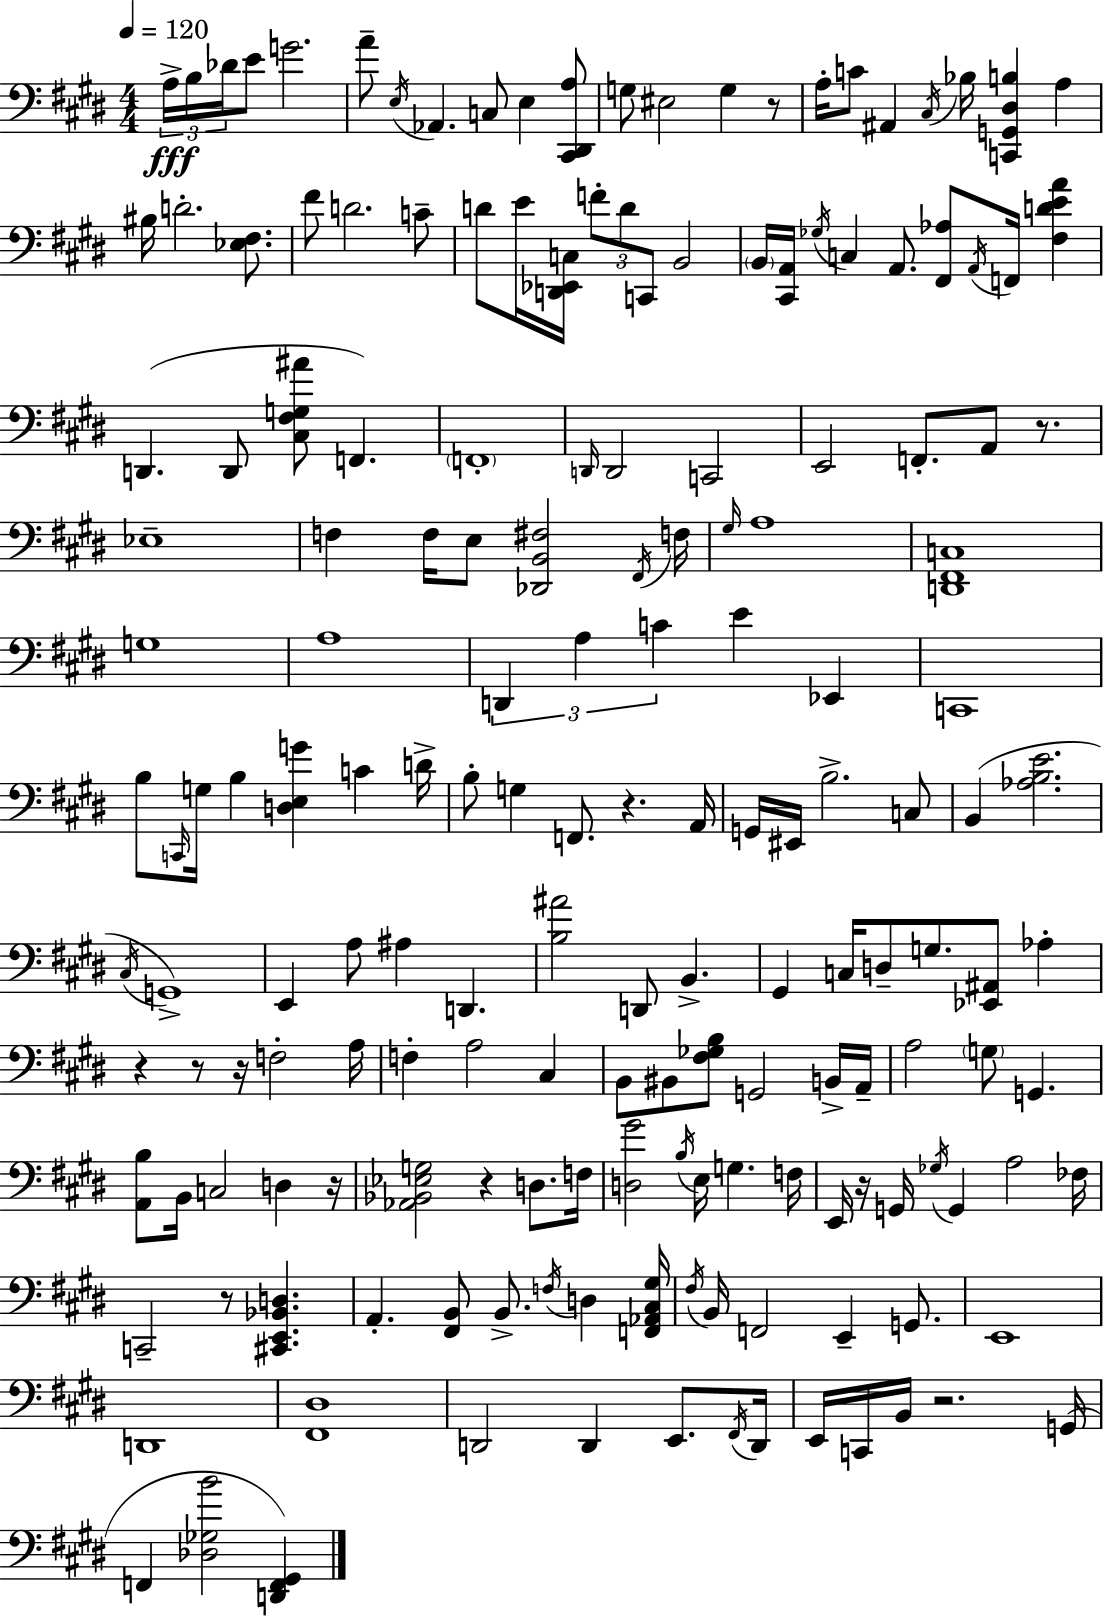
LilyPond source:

{
  \clef bass
  \numericTimeSignature
  \time 4/4
  \key e \major
  \tempo 4 = 120
  \tuplet 3/2 { a16->\fff b16 des'16 } e'8 g'2. | a'8-- \acciaccatura { e16 } aes,4. c8 e4 <cis, dis, a>8 | g8 eis2 g4 r8 | a16-. c'8 ais,4 \acciaccatura { cis16 } bes16 <c, g, dis b>4 a4 | \break bis16 d'2.-. <ees fis>8. | fis'8 d'2. c'8-- | d'8 e'16 <d, ees, c>16 \tuplet 3/2 { f'8-. d'8 c,8 } b,2 | \parenthesize b,16 <cis, a,>16 \acciaccatura { ges16 } c4 a,8. <fis, aes>8 \acciaccatura { a,16 } f,16 <fis d' e' a'>4 | \break d,4.( d,8 <cis fis g ais'>8 f,4.) | \parenthesize f,1-. | \grace { d,16 } d,2 c,2 | e,2 f,8.-. a,8 r8. | \break ees1-- | f4 f16 e8 <des, b, fis>2 \acciaccatura { fis,16 } f16 | \grace { gis16 } a1 | <d, fis, c>1 | \break g1 | a1 | \tuplet 3/2 { d,4 a4 c'4 } e'4 ees,4 | c,1 | \break b8 \grace { c,16 } g16 b4 <d e g'>4 c'4 d'16-> | b8-. g4 f,8. r4. a,16 | g,16 eis,16 b2.-> c8 | b,4( <aes b e'>2. | \break \acciaccatura { cis16 }) g,1-> | e,4 a8 ais4 d,4. | <b ais'>2 d,8 b,4.-> | gis,4 c16 d8-- g8. <ees, ais,>8 aes4-. | \break r4 r8 r16 f2-. a16 | f4-. a2 cis4 | b,8 bis,8 <fis ges b>8 g,2 b,16-> a,16-- | a2 \parenthesize g8 g,4. | \break <a, b>8 b,16 c2 d4 r16 | <aes, bes, ees g>2 r4 d8. f16 | <d gis'>2 \acciaccatura { b16 } e16 g4. f16 | e,16 r16 g,16 \acciaccatura { ges16 } g,4 a2 fes16 | \break c,2-- r8 <cis, e, bes, d>4. | a,4.-. <fis, b,>8 b,8.-> \acciaccatura { f16 } d4 <f, aes, cis gis>16 | \acciaccatura { fis16 } b,16 f,2 e,4-- g,8. | e,1 | \break d,1 | <fis, dis>1 | d,2 d,4 e,8. \acciaccatura { fis,16 } d,16 | e,16 c,16 b,16 r2. g,16( | \break f,4 <des ges b'>2 <d, f, gis,>4) | \bar "|."
}